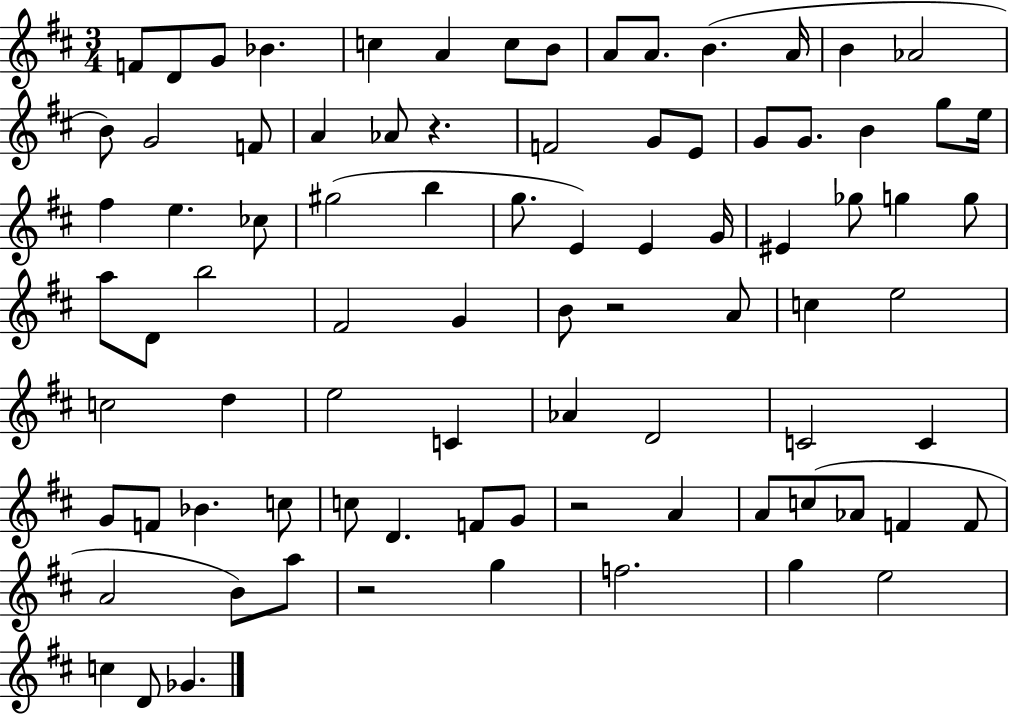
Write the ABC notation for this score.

X:1
T:
M:3/4
L:1/8
K:D
=F D G _B3 | =c2 A2 =c B | A A3/2 (B3 A/2 | B2 _A4 |
B) G4 =F | A2 _A z3 | =F4 G E | G G3/2 B2 g e/2 |
f2 e3 _c | (^g4 b2 | g3/2 E2) E2 G/2 | ^E2 _g =g2 =g |
a D b4 | F4 G2 | B z4 A | =c2 e4 |
=c4 d2 | e4 =C2 | _A2 D4 | =C4 =C2 |
G =F _B3 =c | =c D3 =F G | z4 A2 | A (=c _A =F2 =F |
A4 B) a | z4 g2 | =f6 | g2 e4 |
=c2 D _G3 |]